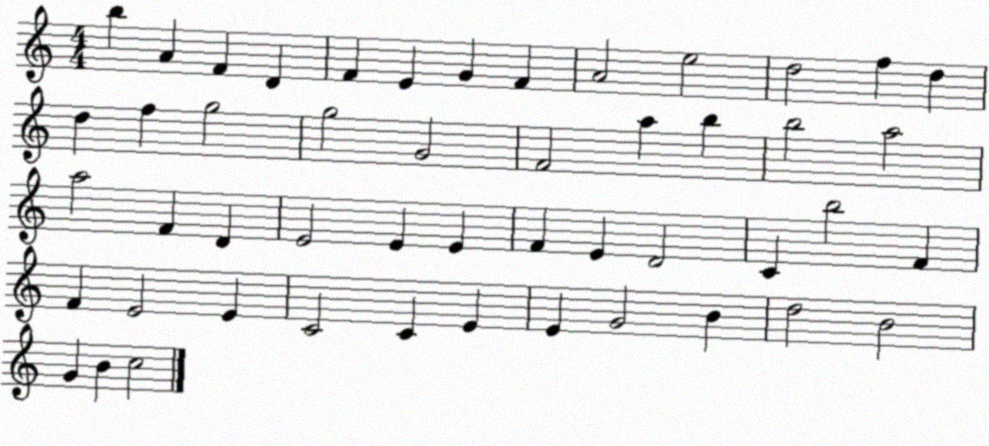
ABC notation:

X:1
T:
M:4/4
L:1/8
K:C
b2 A2 F2 D2 | F2 E2 G2 F2 | A4 e4 | d4 f2 d2 |
d2 f2 g4 | g4 G4 | F4 a2 b2 | b4 a4 |
a4 F2 D2 | E4 E2 E2 | F2 E2 D4 | C2 b4 F2 |
F2 E4 E2 | C4 C2 E2 | E2 G4 B2 | d4 B4 |
G2 B2 c4 |]